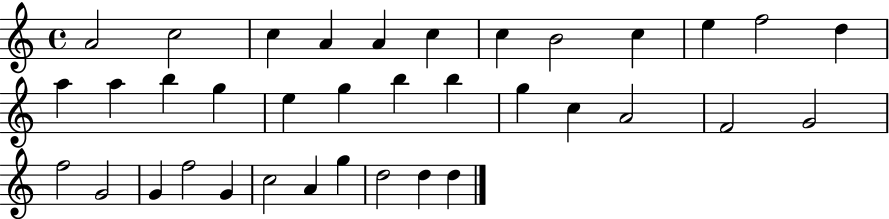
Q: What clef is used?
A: treble